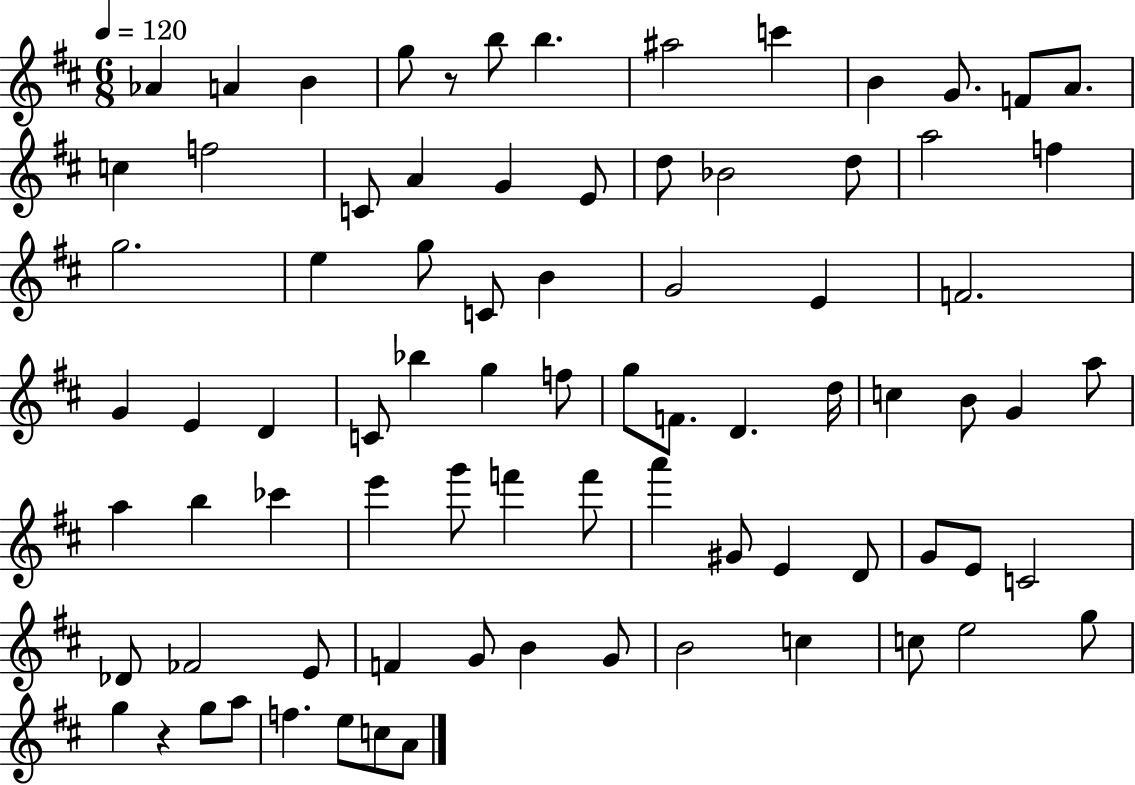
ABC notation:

X:1
T:
M:6/8
L:1/8
Q:1/4=120
K:D
_A2 =A2 B2 | g z b b3 | ^a4 =c'2 | B2 G3/2 =F A3/2 |
=c2 =f4 | =C A2 G2 E | d _B4 d | a4 =f2 |
g6 | e2 g =C B2 | G4 E2 | =F6 |
G2 E2 D2 | =C _b2 g2 =f | g =F3/2 D3 d/2 | =c2 B G2 a |
a2 b2 _c'2 | e'2 g' =f'2 =f' | a'2 ^G E2 D | G E =C4 |
_D _F4 E | =F2 G B2 G | B4 =c2 | =c e4 g |
g2 z2 g a | =f3 e =c A |]